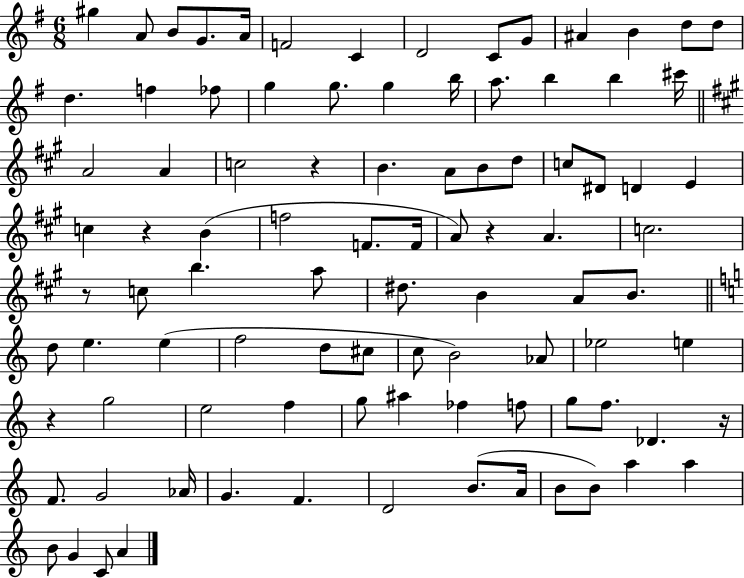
{
  \clef treble
  \numericTimeSignature
  \time 6/8
  \key g \major
  gis''4 a'8 b'8 g'8. a'16 | f'2 c'4 | d'2 c'8 g'8 | ais'4 b'4 d''8 d''8 | \break d''4. f''4 fes''8 | g''4 g''8. g''4 b''16 | a''8. b''4 b''4 cis'''16 | \bar "||" \break \key a \major a'2 a'4 | c''2 r4 | b'4. a'8 b'8 d''8 | c''8 dis'8 d'4 e'4 | \break c''4 r4 b'4( | f''2 f'8. f'16 | a'8) r4 a'4. | c''2. | \break r8 c''8 b''4. a''8 | dis''8. b'4 a'8 b'8. | \bar "||" \break \key a \minor d''8 e''4. e''4( | f''2 d''8 cis''8 | c''8 b'2) aes'8 | ees''2 e''4 | \break r4 g''2 | e''2 f''4 | g''8 ais''4 fes''4 f''8 | g''8 f''8. des'4. r16 | \break f'8. g'2 aes'16 | g'4. f'4. | d'2 b'8.( a'16 | b'8 b'8) a''4 a''4 | \break b'8 g'4 c'8 a'4 | \bar "|."
}